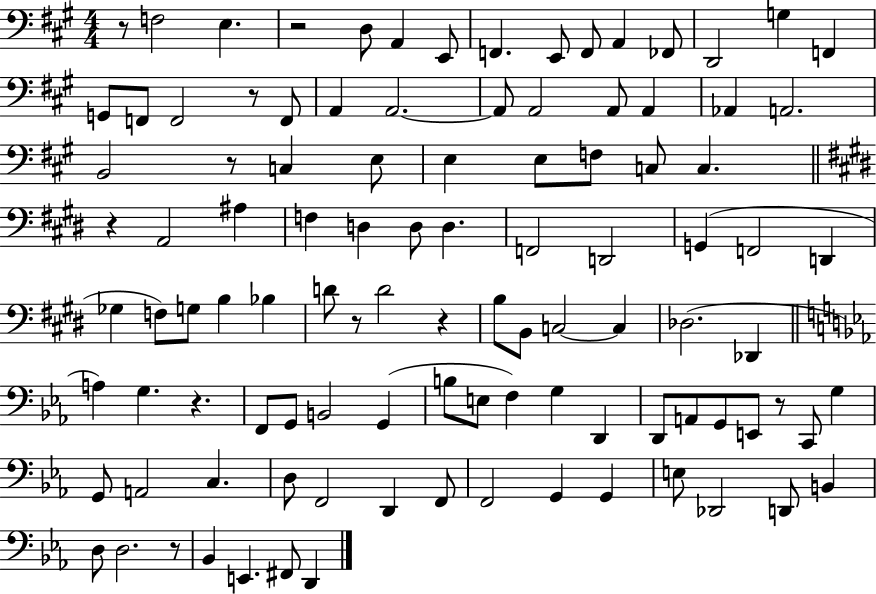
R/e F3/h E3/q. R/h D3/e A2/q E2/e F2/q. E2/e F2/e A2/q Fb2/e D2/h G3/q F2/q G2/e F2/e F2/h R/e F2/e A2/q A2/h. A2/e A2/h A2/e A2/q Ab2/q A2/h. B2/h R/e C3/q E3/e E3/q E3/e F3/e C3/e C3/q. R/q A2/h A#3/q F3/q D3/q D3/e D3/q. F2/h D2/h G2/q F2/h D2/q Gb3/q F3/e G3/e B3/q Bb3/q D4/e R/e D4/h R/q B3/e B2/e C3/h C3/q Db3/h. Db2/q A3/q G3/q. R/q. F2/e G2/e B2/h G2/q B3/e E3/e F3/q G3/q D2/q D2/e A2/e G2/e E2/e R/e C2/e G3/q G2/e A2/h C3/q. D3/e F2/h D2/q F2/e F2/h G2/q G2/q E3/e Db2/h D2/e B2/q D3/e D3/h. R/e Bb2/q E2/q. F#2/e D2/q